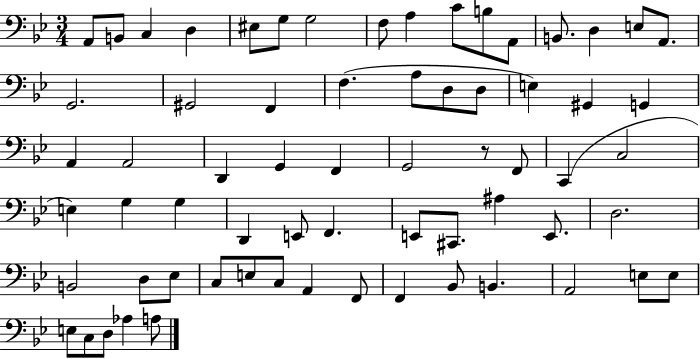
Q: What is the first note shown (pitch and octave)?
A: A2